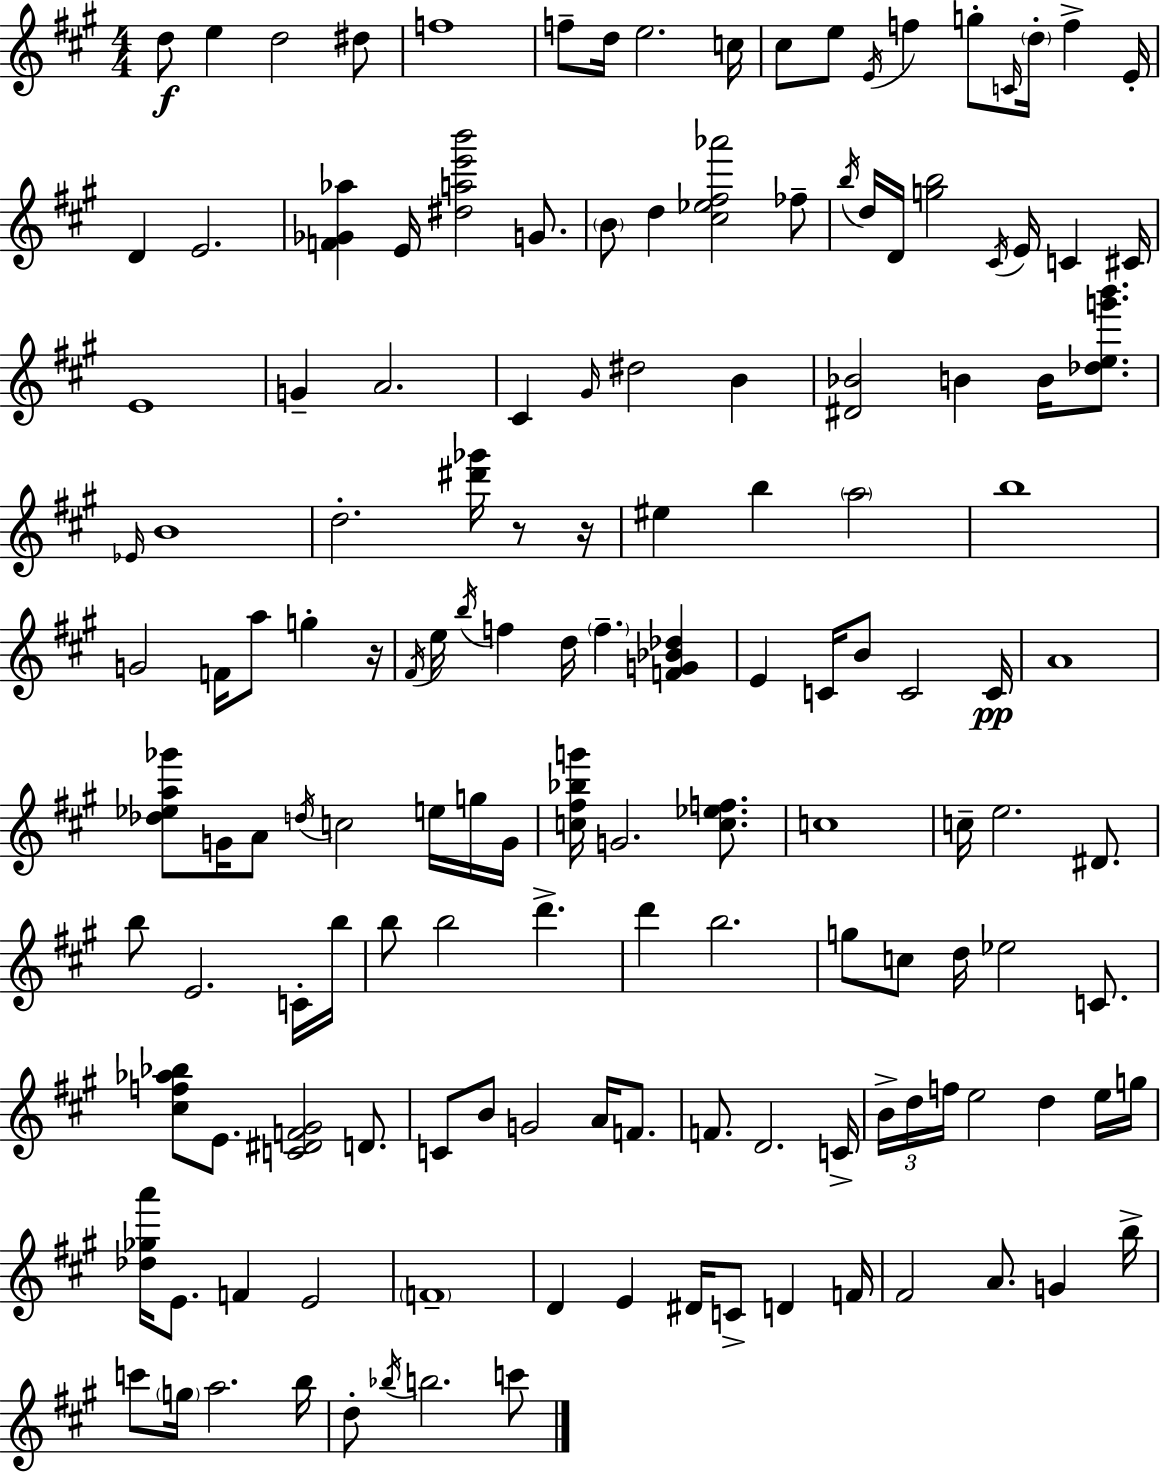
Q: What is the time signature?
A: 4/4